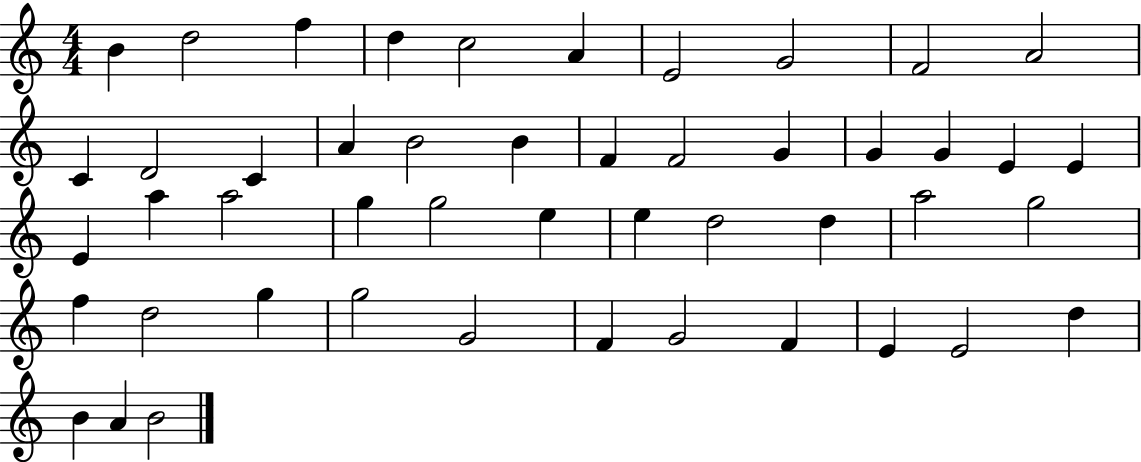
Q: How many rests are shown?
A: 0